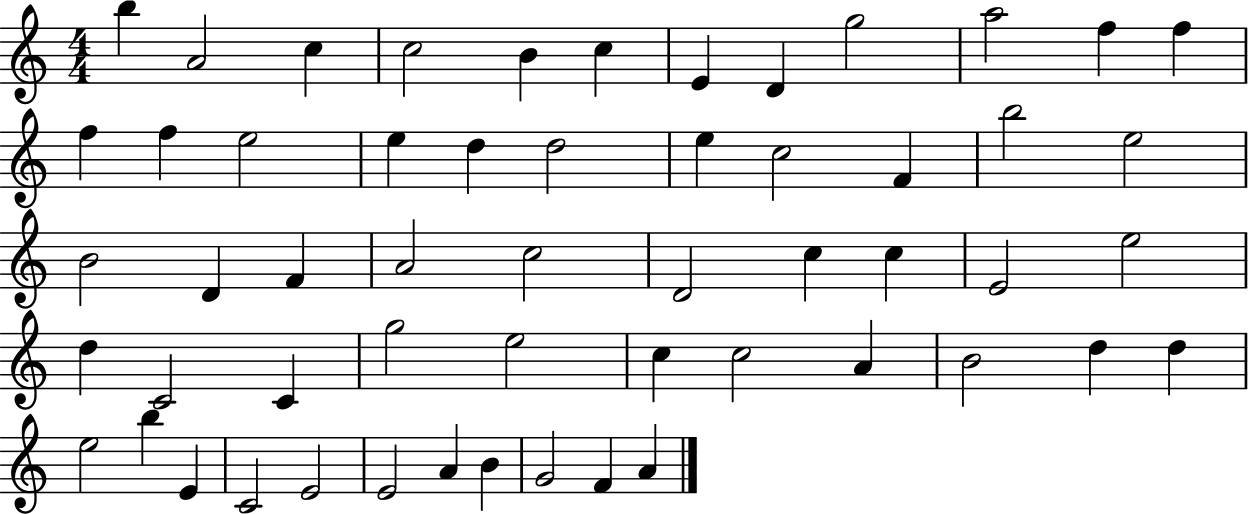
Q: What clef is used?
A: treble